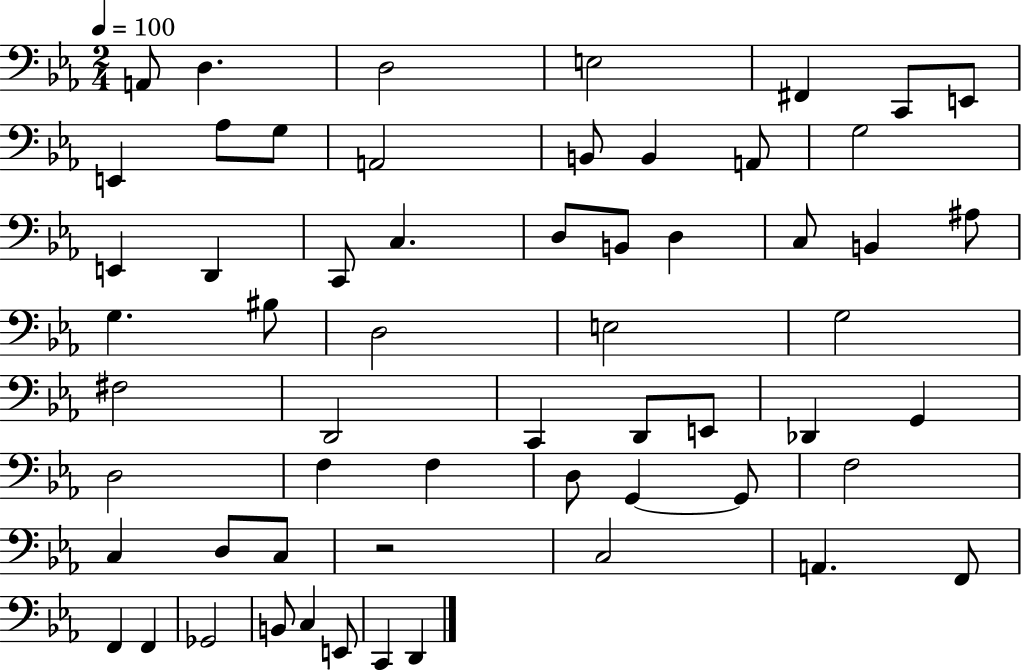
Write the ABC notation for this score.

X:1
T:
M:2/4
L:1/8
Q:1/4=100
K:Eb clef=bass
=A,, D,3 | D,4 | =E,4 | ^F,,2 C,, =E,, |
=E,,2 A, G, | =A,,4 | =B,, =B,,2 =A,, | G,4 |
=E,,2 D,,2 | C,, C,3 | D, =B,, D,2 | C, =B,,2 ^A, |
G,3 ^B, | D,4 | =E,4 | G,4 |
^F,4 | D,,4 | C,,2 D,, =E,, | _D,,2 G,,2 |
D,4 | F,2 F,2 | D, G,,2- G,, | F,4 |
C,2 D, C, | z4 | C,4 | =A,,3 F,, |
F,,2 F,,2 | _G,,4 | =B,, C,2 =E,, | C,,2 D,,2 |]